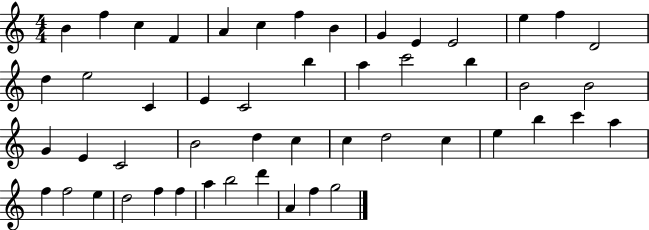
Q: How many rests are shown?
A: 0